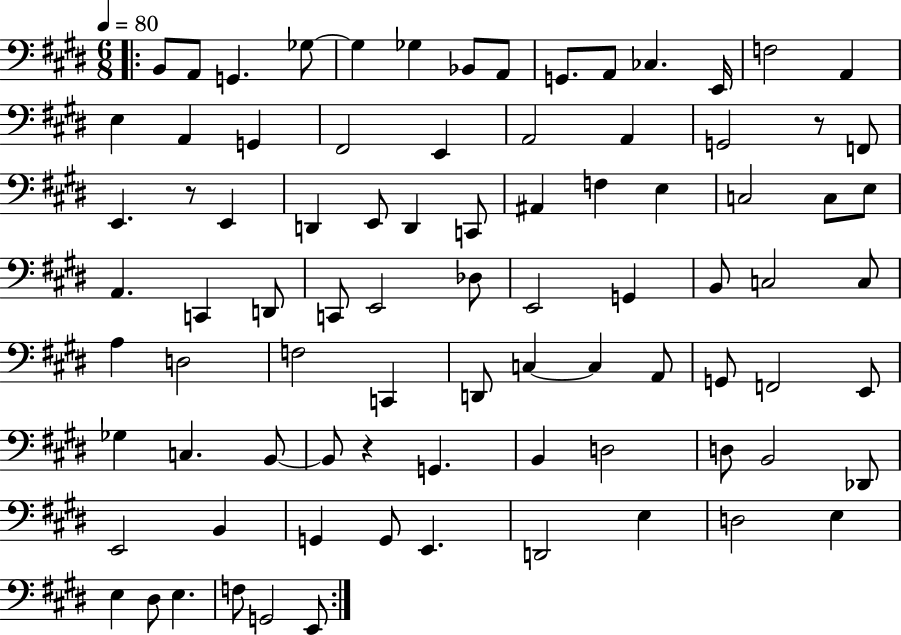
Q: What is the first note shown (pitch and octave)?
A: B2